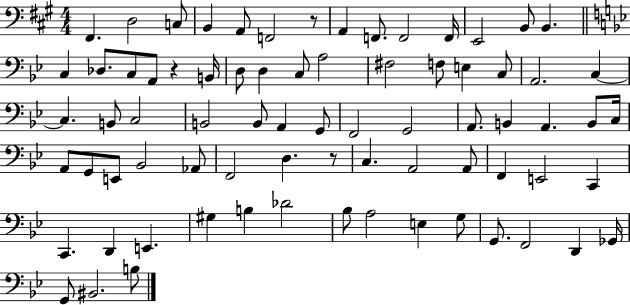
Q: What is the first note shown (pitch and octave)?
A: F#2